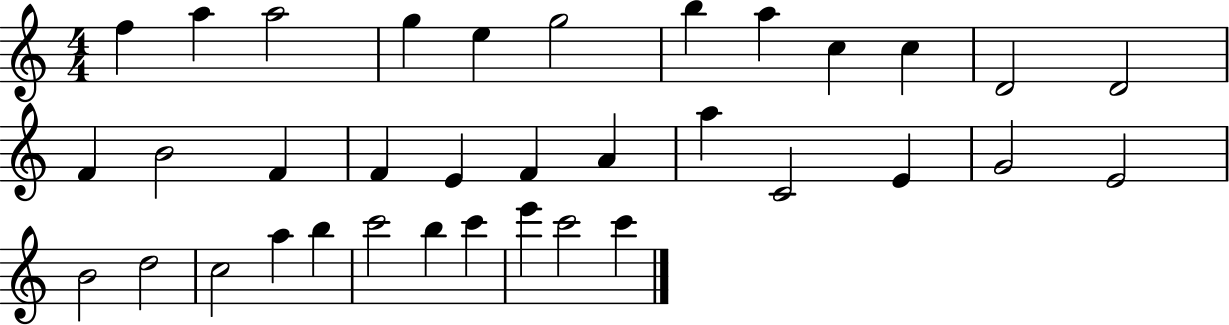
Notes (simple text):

F5/q A5/q A5/h G5/q E5/q G5/h B5/q A5/q C5/q C5/q D4/h D4/h F4/q B4/h F4/q F4/q E4/q F4/q A4/q A5/q C4/h E4/q G4/h E4/h B4/h D5/h C5/h A5/q B5/q C6/h B5/q C6/q E6/q C6/h C6/q